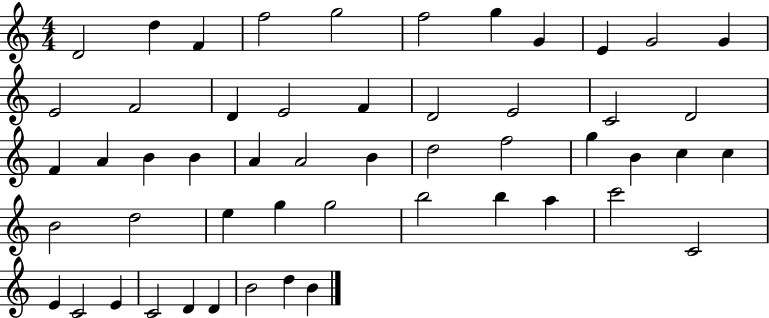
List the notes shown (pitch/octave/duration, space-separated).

D4/h D5/q F4/q F5/h G5/h F5/h G5/q G4/q E4/q G4/h G4/q E4/h F4/h D4/q E4/h F4/q D4/h E4/h C4/h D4/h F4/q A4/q B4/q B4/q A4/q A4/h B4/q D5/h F5/h G5/q B4/q C5/q C5/q B4/h D5/h E5/q G5/q G5/h B5/h B5/q A5/q C6/h C4/h E4/q C4/h E4/q C4/h D4/q D4/q B4/h D5/q B4/q